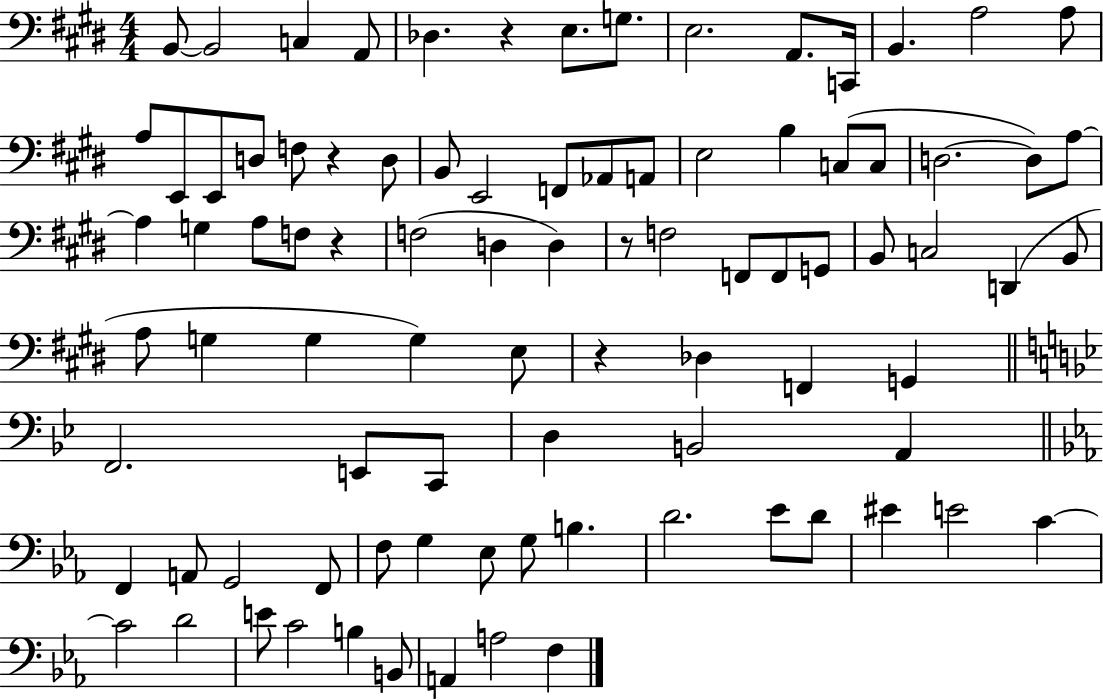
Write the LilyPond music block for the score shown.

{
  \clef bass
  \numericTimeSignature
  \time 4/4
  \key e \major
  b,8~ b,2 c4 a,8 | des4. r4 e8. g8. | e2. a,8. c,16 | b,4. a2 a8 | \break a8 e,8 e,8 d8 f8 r4 d8 | b,8 e,2 f,8 aes,8 a,8 | e2 b4 c8( c8 | d2.~ d8) a8~ | \break a4 g4 a8 f8 r4 | f2( d4 d4) | r8 f2 f,8 f,8 g,8 | b,8 c2 d,4( b,8 | \break a8 g4 g4 g4) e8 | r4 des4 f,4 g,4 | \bar "||" \break \key bes \major f,2. e,8 c,8 | d4 b,2 a,4 | \bar "||" \break \key c \minor f,4 a,8 g,2 f,8 | f8 g4 ees8 g8 b4. | d'2. ees'8 d'8 | eis'4 e'2 c'4~ | \break c'2 d'2 | e'8 c'2 b4 b,8 | a,4 a2 f4 | \bar "|."
}